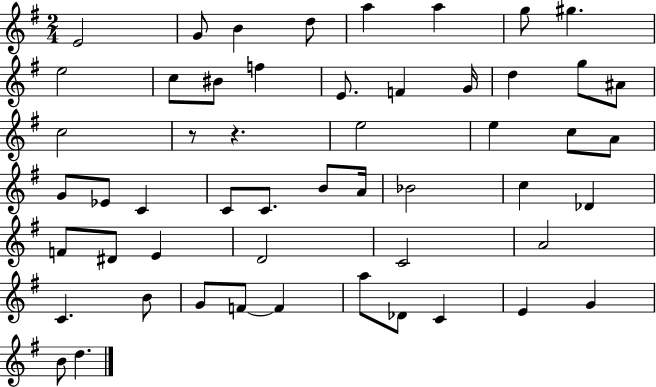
E4/h G4/e B4/q D5/e A5/q A5/q G5/e G#5/q. E5/h C5/e B#4/e F5/q E4/e. F4/q G4/s D5/q G5/e A#4/e C5/h R/e R/q. E5/h E5/q C5/e A4/e G4/e Eb4/e C4/q C4/e C4/e. B4/e A4/s Bb4/h C5/q Db4/q F4/e D#4/e E4/q D4/h C4/h A4/h C4/q. B4/e G4/e F4/e F4/q A5/e Db4/e C4/q E4/q G4/q B4/e D5/q.